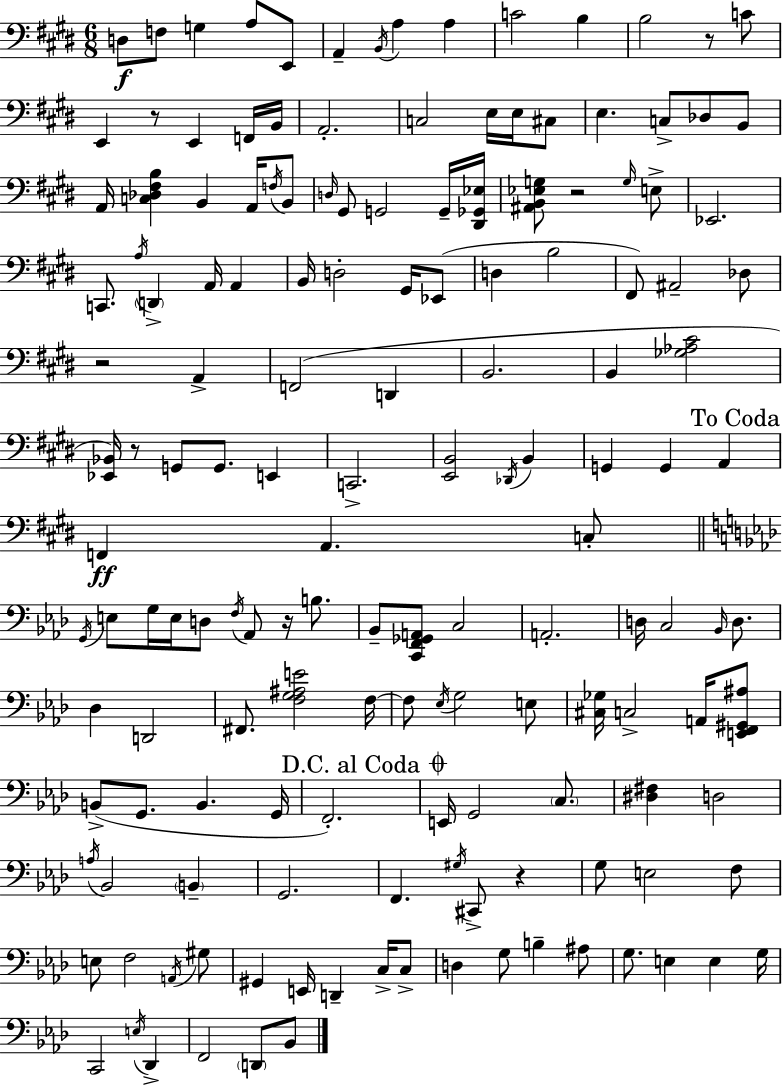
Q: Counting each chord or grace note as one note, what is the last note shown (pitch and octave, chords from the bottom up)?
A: Bb2